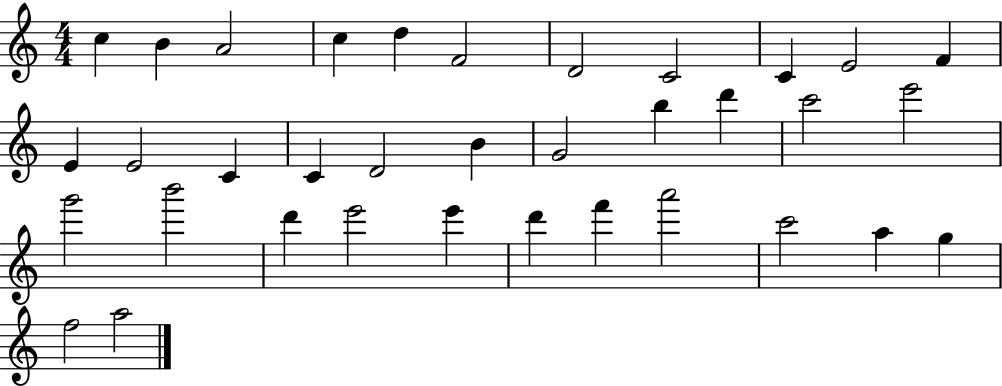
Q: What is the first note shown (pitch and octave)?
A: C5